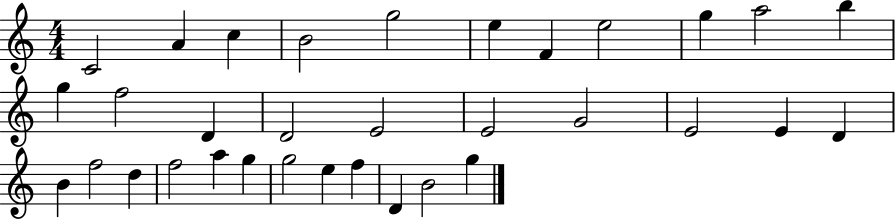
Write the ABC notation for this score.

X:1
T:
M:4/4
L:1/8
K:C
C4 A2 c2 | B4 g4 | e2 F2 e4 | g2 a4 b2 |
g2 f4 D2 | D4 E4 | E4 G4 | E4 E2 D2 |
B2 f4 d2 | f4 a2 g2 | g4 e2 f2 | D2 B4 g2 |]